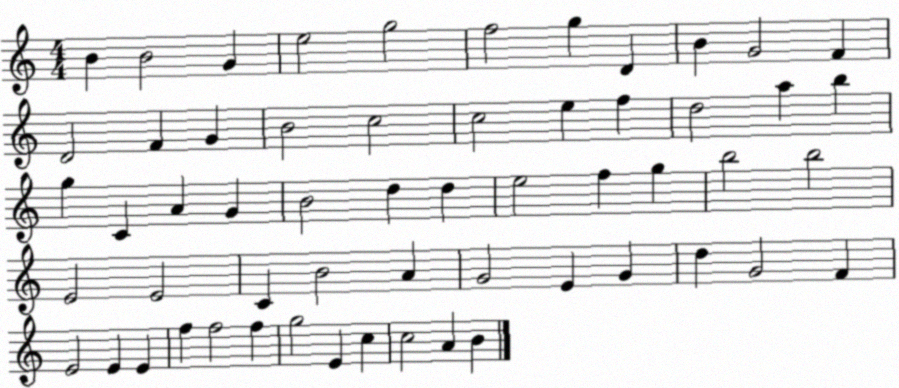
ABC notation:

X:1
T:
M:4/4
L:1/8
K:C
B2 B4 G2 | e4 g4 | f4 g2 D2 | B2 G4 F2 |
D4 F2 G2 | B4 c4 | c4 e2 f2 | d4 a2 b2 |
g2 C2 A2 G2 | B4 d2 d2 | e4 f2 g2 | b4 b4 |
E4 E4 | C2 B4 A2 | G4 E2 G2 | d2 G4 F2 |
E4 E2 E2 | f2 f4 f2 | g4 E2 c2 | c4 A2 B2 |]